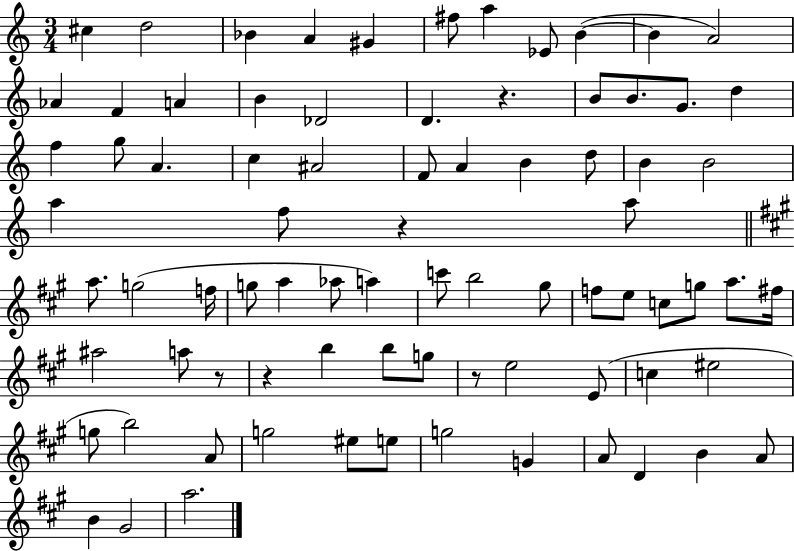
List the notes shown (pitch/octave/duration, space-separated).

C#5/q D5/h Bb4/q A4/q G#4/q F#5/e A5/q Eb4/e B4/q B4/q A4/h Ab4/q F4/q A4/q B4/q Db4/h D4/q. R/q. B4/e B4/e. G4/e. D5/q F5/q G5/e A4/q. C5/q A#4/h F4/e A4/q B4/q D5/e B4/q B4/h A5/q F5/e R/q A5/e A5/e. G5/h F5/s G5/e A5/q Ab5/e A5/q C6/e B5/h G#5/e F5/e E5/e C5/e G5/e A5/e. F#5/s A#5/h A5/e R/e R/q B5/q B5/e G5/e R/e E5/h E4/e C5/q E#5/h G5/e B5/h A4/e G5/h E#5/e E5/e G5/h G4/q A4/e D4/q B4/q A4/e B4/q G#4/h A5/h.